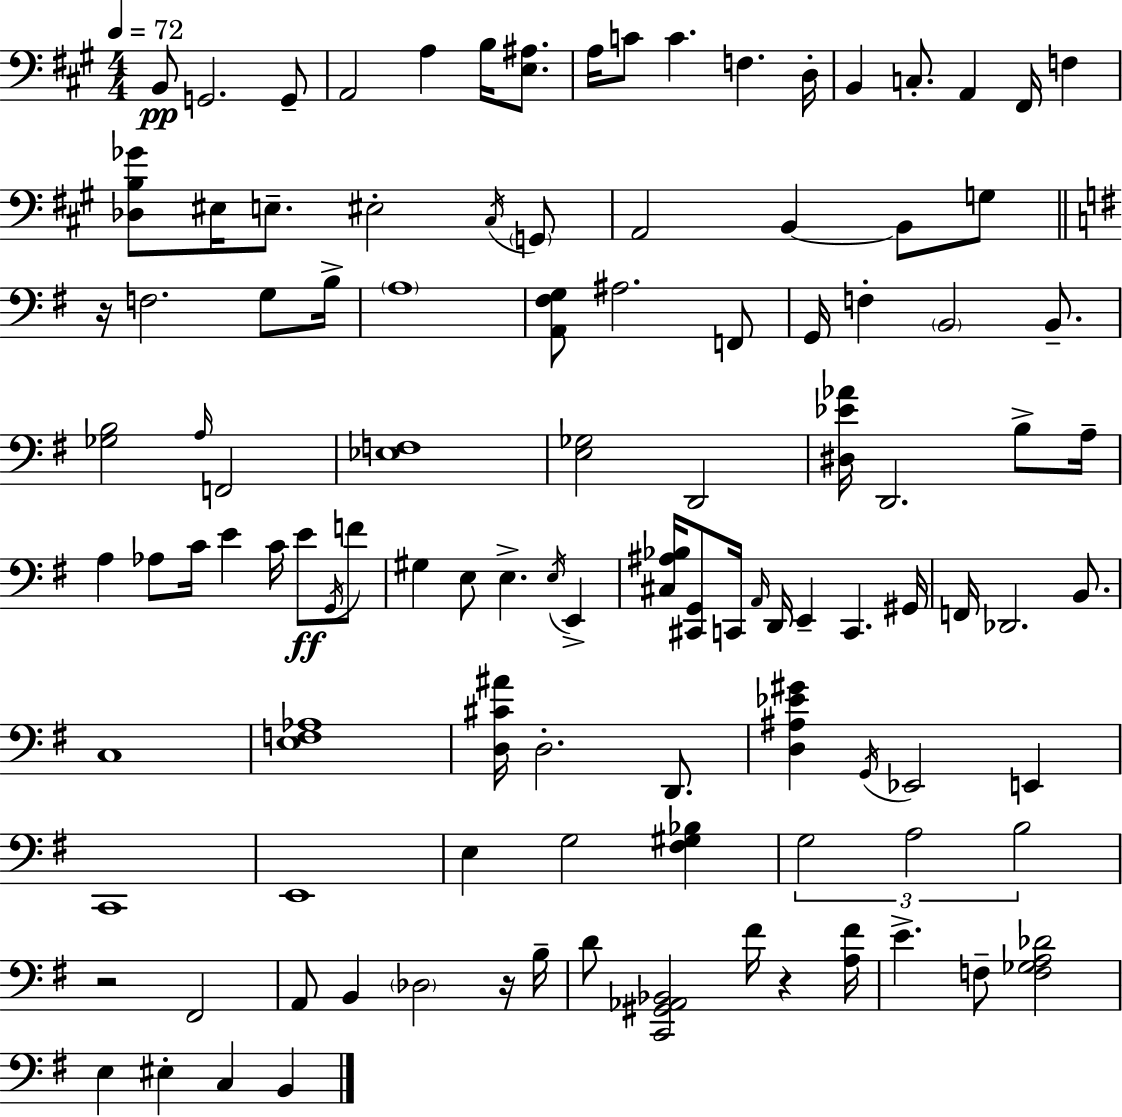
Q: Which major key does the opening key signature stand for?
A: A major